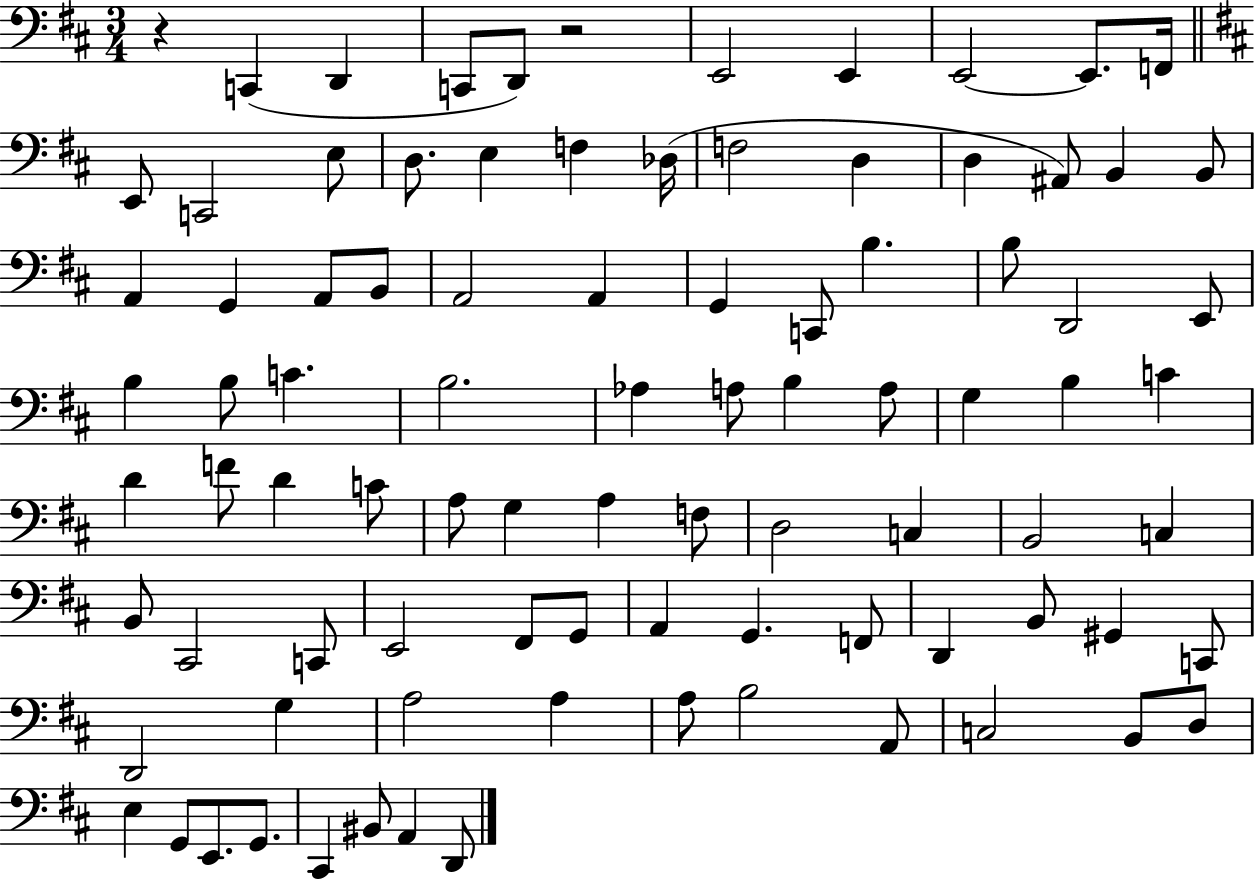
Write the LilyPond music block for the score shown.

{
  \clef bass
  \numericTimeSignature
  \time 3/4
  \key d \major
  r4 c,4( d,4 | c,8 d,8) r2 | e,2 e,4 | e,2~ e,8. f,16 | \break \bar "||" \break \key d \major e,8 c,2 e8 | d8. e4 f4 des16( | f2 d4 | d4 ais,8) b,4 b,8 | \break a,4 g,4 a,8 b,8 | a,2 a,4 | g,4 c,8 b4. | b8 d,2 e,8 | \break b4 b8 c'4. | b2. | aes4 a8 b4 a8 | g4 b4 c'4 | \break d'4 f'8 d'4 c'8 | a8 g4 a4 f8 | d2 c4 | b,2 c4 | \break b,8 cis,2 c,8 | e,2 fis,8 g,8 | a,4 g,4. f,8 | d,4 b,8 gis,4 c,8 | \break d,2 g4 | a2 a4 | a8 b2 a,8 | c2 b,8 d8 | \break e4 g,8 e,8. g,8. | cis,4 bis,8 a,4 d,8 | \bar "|."
}